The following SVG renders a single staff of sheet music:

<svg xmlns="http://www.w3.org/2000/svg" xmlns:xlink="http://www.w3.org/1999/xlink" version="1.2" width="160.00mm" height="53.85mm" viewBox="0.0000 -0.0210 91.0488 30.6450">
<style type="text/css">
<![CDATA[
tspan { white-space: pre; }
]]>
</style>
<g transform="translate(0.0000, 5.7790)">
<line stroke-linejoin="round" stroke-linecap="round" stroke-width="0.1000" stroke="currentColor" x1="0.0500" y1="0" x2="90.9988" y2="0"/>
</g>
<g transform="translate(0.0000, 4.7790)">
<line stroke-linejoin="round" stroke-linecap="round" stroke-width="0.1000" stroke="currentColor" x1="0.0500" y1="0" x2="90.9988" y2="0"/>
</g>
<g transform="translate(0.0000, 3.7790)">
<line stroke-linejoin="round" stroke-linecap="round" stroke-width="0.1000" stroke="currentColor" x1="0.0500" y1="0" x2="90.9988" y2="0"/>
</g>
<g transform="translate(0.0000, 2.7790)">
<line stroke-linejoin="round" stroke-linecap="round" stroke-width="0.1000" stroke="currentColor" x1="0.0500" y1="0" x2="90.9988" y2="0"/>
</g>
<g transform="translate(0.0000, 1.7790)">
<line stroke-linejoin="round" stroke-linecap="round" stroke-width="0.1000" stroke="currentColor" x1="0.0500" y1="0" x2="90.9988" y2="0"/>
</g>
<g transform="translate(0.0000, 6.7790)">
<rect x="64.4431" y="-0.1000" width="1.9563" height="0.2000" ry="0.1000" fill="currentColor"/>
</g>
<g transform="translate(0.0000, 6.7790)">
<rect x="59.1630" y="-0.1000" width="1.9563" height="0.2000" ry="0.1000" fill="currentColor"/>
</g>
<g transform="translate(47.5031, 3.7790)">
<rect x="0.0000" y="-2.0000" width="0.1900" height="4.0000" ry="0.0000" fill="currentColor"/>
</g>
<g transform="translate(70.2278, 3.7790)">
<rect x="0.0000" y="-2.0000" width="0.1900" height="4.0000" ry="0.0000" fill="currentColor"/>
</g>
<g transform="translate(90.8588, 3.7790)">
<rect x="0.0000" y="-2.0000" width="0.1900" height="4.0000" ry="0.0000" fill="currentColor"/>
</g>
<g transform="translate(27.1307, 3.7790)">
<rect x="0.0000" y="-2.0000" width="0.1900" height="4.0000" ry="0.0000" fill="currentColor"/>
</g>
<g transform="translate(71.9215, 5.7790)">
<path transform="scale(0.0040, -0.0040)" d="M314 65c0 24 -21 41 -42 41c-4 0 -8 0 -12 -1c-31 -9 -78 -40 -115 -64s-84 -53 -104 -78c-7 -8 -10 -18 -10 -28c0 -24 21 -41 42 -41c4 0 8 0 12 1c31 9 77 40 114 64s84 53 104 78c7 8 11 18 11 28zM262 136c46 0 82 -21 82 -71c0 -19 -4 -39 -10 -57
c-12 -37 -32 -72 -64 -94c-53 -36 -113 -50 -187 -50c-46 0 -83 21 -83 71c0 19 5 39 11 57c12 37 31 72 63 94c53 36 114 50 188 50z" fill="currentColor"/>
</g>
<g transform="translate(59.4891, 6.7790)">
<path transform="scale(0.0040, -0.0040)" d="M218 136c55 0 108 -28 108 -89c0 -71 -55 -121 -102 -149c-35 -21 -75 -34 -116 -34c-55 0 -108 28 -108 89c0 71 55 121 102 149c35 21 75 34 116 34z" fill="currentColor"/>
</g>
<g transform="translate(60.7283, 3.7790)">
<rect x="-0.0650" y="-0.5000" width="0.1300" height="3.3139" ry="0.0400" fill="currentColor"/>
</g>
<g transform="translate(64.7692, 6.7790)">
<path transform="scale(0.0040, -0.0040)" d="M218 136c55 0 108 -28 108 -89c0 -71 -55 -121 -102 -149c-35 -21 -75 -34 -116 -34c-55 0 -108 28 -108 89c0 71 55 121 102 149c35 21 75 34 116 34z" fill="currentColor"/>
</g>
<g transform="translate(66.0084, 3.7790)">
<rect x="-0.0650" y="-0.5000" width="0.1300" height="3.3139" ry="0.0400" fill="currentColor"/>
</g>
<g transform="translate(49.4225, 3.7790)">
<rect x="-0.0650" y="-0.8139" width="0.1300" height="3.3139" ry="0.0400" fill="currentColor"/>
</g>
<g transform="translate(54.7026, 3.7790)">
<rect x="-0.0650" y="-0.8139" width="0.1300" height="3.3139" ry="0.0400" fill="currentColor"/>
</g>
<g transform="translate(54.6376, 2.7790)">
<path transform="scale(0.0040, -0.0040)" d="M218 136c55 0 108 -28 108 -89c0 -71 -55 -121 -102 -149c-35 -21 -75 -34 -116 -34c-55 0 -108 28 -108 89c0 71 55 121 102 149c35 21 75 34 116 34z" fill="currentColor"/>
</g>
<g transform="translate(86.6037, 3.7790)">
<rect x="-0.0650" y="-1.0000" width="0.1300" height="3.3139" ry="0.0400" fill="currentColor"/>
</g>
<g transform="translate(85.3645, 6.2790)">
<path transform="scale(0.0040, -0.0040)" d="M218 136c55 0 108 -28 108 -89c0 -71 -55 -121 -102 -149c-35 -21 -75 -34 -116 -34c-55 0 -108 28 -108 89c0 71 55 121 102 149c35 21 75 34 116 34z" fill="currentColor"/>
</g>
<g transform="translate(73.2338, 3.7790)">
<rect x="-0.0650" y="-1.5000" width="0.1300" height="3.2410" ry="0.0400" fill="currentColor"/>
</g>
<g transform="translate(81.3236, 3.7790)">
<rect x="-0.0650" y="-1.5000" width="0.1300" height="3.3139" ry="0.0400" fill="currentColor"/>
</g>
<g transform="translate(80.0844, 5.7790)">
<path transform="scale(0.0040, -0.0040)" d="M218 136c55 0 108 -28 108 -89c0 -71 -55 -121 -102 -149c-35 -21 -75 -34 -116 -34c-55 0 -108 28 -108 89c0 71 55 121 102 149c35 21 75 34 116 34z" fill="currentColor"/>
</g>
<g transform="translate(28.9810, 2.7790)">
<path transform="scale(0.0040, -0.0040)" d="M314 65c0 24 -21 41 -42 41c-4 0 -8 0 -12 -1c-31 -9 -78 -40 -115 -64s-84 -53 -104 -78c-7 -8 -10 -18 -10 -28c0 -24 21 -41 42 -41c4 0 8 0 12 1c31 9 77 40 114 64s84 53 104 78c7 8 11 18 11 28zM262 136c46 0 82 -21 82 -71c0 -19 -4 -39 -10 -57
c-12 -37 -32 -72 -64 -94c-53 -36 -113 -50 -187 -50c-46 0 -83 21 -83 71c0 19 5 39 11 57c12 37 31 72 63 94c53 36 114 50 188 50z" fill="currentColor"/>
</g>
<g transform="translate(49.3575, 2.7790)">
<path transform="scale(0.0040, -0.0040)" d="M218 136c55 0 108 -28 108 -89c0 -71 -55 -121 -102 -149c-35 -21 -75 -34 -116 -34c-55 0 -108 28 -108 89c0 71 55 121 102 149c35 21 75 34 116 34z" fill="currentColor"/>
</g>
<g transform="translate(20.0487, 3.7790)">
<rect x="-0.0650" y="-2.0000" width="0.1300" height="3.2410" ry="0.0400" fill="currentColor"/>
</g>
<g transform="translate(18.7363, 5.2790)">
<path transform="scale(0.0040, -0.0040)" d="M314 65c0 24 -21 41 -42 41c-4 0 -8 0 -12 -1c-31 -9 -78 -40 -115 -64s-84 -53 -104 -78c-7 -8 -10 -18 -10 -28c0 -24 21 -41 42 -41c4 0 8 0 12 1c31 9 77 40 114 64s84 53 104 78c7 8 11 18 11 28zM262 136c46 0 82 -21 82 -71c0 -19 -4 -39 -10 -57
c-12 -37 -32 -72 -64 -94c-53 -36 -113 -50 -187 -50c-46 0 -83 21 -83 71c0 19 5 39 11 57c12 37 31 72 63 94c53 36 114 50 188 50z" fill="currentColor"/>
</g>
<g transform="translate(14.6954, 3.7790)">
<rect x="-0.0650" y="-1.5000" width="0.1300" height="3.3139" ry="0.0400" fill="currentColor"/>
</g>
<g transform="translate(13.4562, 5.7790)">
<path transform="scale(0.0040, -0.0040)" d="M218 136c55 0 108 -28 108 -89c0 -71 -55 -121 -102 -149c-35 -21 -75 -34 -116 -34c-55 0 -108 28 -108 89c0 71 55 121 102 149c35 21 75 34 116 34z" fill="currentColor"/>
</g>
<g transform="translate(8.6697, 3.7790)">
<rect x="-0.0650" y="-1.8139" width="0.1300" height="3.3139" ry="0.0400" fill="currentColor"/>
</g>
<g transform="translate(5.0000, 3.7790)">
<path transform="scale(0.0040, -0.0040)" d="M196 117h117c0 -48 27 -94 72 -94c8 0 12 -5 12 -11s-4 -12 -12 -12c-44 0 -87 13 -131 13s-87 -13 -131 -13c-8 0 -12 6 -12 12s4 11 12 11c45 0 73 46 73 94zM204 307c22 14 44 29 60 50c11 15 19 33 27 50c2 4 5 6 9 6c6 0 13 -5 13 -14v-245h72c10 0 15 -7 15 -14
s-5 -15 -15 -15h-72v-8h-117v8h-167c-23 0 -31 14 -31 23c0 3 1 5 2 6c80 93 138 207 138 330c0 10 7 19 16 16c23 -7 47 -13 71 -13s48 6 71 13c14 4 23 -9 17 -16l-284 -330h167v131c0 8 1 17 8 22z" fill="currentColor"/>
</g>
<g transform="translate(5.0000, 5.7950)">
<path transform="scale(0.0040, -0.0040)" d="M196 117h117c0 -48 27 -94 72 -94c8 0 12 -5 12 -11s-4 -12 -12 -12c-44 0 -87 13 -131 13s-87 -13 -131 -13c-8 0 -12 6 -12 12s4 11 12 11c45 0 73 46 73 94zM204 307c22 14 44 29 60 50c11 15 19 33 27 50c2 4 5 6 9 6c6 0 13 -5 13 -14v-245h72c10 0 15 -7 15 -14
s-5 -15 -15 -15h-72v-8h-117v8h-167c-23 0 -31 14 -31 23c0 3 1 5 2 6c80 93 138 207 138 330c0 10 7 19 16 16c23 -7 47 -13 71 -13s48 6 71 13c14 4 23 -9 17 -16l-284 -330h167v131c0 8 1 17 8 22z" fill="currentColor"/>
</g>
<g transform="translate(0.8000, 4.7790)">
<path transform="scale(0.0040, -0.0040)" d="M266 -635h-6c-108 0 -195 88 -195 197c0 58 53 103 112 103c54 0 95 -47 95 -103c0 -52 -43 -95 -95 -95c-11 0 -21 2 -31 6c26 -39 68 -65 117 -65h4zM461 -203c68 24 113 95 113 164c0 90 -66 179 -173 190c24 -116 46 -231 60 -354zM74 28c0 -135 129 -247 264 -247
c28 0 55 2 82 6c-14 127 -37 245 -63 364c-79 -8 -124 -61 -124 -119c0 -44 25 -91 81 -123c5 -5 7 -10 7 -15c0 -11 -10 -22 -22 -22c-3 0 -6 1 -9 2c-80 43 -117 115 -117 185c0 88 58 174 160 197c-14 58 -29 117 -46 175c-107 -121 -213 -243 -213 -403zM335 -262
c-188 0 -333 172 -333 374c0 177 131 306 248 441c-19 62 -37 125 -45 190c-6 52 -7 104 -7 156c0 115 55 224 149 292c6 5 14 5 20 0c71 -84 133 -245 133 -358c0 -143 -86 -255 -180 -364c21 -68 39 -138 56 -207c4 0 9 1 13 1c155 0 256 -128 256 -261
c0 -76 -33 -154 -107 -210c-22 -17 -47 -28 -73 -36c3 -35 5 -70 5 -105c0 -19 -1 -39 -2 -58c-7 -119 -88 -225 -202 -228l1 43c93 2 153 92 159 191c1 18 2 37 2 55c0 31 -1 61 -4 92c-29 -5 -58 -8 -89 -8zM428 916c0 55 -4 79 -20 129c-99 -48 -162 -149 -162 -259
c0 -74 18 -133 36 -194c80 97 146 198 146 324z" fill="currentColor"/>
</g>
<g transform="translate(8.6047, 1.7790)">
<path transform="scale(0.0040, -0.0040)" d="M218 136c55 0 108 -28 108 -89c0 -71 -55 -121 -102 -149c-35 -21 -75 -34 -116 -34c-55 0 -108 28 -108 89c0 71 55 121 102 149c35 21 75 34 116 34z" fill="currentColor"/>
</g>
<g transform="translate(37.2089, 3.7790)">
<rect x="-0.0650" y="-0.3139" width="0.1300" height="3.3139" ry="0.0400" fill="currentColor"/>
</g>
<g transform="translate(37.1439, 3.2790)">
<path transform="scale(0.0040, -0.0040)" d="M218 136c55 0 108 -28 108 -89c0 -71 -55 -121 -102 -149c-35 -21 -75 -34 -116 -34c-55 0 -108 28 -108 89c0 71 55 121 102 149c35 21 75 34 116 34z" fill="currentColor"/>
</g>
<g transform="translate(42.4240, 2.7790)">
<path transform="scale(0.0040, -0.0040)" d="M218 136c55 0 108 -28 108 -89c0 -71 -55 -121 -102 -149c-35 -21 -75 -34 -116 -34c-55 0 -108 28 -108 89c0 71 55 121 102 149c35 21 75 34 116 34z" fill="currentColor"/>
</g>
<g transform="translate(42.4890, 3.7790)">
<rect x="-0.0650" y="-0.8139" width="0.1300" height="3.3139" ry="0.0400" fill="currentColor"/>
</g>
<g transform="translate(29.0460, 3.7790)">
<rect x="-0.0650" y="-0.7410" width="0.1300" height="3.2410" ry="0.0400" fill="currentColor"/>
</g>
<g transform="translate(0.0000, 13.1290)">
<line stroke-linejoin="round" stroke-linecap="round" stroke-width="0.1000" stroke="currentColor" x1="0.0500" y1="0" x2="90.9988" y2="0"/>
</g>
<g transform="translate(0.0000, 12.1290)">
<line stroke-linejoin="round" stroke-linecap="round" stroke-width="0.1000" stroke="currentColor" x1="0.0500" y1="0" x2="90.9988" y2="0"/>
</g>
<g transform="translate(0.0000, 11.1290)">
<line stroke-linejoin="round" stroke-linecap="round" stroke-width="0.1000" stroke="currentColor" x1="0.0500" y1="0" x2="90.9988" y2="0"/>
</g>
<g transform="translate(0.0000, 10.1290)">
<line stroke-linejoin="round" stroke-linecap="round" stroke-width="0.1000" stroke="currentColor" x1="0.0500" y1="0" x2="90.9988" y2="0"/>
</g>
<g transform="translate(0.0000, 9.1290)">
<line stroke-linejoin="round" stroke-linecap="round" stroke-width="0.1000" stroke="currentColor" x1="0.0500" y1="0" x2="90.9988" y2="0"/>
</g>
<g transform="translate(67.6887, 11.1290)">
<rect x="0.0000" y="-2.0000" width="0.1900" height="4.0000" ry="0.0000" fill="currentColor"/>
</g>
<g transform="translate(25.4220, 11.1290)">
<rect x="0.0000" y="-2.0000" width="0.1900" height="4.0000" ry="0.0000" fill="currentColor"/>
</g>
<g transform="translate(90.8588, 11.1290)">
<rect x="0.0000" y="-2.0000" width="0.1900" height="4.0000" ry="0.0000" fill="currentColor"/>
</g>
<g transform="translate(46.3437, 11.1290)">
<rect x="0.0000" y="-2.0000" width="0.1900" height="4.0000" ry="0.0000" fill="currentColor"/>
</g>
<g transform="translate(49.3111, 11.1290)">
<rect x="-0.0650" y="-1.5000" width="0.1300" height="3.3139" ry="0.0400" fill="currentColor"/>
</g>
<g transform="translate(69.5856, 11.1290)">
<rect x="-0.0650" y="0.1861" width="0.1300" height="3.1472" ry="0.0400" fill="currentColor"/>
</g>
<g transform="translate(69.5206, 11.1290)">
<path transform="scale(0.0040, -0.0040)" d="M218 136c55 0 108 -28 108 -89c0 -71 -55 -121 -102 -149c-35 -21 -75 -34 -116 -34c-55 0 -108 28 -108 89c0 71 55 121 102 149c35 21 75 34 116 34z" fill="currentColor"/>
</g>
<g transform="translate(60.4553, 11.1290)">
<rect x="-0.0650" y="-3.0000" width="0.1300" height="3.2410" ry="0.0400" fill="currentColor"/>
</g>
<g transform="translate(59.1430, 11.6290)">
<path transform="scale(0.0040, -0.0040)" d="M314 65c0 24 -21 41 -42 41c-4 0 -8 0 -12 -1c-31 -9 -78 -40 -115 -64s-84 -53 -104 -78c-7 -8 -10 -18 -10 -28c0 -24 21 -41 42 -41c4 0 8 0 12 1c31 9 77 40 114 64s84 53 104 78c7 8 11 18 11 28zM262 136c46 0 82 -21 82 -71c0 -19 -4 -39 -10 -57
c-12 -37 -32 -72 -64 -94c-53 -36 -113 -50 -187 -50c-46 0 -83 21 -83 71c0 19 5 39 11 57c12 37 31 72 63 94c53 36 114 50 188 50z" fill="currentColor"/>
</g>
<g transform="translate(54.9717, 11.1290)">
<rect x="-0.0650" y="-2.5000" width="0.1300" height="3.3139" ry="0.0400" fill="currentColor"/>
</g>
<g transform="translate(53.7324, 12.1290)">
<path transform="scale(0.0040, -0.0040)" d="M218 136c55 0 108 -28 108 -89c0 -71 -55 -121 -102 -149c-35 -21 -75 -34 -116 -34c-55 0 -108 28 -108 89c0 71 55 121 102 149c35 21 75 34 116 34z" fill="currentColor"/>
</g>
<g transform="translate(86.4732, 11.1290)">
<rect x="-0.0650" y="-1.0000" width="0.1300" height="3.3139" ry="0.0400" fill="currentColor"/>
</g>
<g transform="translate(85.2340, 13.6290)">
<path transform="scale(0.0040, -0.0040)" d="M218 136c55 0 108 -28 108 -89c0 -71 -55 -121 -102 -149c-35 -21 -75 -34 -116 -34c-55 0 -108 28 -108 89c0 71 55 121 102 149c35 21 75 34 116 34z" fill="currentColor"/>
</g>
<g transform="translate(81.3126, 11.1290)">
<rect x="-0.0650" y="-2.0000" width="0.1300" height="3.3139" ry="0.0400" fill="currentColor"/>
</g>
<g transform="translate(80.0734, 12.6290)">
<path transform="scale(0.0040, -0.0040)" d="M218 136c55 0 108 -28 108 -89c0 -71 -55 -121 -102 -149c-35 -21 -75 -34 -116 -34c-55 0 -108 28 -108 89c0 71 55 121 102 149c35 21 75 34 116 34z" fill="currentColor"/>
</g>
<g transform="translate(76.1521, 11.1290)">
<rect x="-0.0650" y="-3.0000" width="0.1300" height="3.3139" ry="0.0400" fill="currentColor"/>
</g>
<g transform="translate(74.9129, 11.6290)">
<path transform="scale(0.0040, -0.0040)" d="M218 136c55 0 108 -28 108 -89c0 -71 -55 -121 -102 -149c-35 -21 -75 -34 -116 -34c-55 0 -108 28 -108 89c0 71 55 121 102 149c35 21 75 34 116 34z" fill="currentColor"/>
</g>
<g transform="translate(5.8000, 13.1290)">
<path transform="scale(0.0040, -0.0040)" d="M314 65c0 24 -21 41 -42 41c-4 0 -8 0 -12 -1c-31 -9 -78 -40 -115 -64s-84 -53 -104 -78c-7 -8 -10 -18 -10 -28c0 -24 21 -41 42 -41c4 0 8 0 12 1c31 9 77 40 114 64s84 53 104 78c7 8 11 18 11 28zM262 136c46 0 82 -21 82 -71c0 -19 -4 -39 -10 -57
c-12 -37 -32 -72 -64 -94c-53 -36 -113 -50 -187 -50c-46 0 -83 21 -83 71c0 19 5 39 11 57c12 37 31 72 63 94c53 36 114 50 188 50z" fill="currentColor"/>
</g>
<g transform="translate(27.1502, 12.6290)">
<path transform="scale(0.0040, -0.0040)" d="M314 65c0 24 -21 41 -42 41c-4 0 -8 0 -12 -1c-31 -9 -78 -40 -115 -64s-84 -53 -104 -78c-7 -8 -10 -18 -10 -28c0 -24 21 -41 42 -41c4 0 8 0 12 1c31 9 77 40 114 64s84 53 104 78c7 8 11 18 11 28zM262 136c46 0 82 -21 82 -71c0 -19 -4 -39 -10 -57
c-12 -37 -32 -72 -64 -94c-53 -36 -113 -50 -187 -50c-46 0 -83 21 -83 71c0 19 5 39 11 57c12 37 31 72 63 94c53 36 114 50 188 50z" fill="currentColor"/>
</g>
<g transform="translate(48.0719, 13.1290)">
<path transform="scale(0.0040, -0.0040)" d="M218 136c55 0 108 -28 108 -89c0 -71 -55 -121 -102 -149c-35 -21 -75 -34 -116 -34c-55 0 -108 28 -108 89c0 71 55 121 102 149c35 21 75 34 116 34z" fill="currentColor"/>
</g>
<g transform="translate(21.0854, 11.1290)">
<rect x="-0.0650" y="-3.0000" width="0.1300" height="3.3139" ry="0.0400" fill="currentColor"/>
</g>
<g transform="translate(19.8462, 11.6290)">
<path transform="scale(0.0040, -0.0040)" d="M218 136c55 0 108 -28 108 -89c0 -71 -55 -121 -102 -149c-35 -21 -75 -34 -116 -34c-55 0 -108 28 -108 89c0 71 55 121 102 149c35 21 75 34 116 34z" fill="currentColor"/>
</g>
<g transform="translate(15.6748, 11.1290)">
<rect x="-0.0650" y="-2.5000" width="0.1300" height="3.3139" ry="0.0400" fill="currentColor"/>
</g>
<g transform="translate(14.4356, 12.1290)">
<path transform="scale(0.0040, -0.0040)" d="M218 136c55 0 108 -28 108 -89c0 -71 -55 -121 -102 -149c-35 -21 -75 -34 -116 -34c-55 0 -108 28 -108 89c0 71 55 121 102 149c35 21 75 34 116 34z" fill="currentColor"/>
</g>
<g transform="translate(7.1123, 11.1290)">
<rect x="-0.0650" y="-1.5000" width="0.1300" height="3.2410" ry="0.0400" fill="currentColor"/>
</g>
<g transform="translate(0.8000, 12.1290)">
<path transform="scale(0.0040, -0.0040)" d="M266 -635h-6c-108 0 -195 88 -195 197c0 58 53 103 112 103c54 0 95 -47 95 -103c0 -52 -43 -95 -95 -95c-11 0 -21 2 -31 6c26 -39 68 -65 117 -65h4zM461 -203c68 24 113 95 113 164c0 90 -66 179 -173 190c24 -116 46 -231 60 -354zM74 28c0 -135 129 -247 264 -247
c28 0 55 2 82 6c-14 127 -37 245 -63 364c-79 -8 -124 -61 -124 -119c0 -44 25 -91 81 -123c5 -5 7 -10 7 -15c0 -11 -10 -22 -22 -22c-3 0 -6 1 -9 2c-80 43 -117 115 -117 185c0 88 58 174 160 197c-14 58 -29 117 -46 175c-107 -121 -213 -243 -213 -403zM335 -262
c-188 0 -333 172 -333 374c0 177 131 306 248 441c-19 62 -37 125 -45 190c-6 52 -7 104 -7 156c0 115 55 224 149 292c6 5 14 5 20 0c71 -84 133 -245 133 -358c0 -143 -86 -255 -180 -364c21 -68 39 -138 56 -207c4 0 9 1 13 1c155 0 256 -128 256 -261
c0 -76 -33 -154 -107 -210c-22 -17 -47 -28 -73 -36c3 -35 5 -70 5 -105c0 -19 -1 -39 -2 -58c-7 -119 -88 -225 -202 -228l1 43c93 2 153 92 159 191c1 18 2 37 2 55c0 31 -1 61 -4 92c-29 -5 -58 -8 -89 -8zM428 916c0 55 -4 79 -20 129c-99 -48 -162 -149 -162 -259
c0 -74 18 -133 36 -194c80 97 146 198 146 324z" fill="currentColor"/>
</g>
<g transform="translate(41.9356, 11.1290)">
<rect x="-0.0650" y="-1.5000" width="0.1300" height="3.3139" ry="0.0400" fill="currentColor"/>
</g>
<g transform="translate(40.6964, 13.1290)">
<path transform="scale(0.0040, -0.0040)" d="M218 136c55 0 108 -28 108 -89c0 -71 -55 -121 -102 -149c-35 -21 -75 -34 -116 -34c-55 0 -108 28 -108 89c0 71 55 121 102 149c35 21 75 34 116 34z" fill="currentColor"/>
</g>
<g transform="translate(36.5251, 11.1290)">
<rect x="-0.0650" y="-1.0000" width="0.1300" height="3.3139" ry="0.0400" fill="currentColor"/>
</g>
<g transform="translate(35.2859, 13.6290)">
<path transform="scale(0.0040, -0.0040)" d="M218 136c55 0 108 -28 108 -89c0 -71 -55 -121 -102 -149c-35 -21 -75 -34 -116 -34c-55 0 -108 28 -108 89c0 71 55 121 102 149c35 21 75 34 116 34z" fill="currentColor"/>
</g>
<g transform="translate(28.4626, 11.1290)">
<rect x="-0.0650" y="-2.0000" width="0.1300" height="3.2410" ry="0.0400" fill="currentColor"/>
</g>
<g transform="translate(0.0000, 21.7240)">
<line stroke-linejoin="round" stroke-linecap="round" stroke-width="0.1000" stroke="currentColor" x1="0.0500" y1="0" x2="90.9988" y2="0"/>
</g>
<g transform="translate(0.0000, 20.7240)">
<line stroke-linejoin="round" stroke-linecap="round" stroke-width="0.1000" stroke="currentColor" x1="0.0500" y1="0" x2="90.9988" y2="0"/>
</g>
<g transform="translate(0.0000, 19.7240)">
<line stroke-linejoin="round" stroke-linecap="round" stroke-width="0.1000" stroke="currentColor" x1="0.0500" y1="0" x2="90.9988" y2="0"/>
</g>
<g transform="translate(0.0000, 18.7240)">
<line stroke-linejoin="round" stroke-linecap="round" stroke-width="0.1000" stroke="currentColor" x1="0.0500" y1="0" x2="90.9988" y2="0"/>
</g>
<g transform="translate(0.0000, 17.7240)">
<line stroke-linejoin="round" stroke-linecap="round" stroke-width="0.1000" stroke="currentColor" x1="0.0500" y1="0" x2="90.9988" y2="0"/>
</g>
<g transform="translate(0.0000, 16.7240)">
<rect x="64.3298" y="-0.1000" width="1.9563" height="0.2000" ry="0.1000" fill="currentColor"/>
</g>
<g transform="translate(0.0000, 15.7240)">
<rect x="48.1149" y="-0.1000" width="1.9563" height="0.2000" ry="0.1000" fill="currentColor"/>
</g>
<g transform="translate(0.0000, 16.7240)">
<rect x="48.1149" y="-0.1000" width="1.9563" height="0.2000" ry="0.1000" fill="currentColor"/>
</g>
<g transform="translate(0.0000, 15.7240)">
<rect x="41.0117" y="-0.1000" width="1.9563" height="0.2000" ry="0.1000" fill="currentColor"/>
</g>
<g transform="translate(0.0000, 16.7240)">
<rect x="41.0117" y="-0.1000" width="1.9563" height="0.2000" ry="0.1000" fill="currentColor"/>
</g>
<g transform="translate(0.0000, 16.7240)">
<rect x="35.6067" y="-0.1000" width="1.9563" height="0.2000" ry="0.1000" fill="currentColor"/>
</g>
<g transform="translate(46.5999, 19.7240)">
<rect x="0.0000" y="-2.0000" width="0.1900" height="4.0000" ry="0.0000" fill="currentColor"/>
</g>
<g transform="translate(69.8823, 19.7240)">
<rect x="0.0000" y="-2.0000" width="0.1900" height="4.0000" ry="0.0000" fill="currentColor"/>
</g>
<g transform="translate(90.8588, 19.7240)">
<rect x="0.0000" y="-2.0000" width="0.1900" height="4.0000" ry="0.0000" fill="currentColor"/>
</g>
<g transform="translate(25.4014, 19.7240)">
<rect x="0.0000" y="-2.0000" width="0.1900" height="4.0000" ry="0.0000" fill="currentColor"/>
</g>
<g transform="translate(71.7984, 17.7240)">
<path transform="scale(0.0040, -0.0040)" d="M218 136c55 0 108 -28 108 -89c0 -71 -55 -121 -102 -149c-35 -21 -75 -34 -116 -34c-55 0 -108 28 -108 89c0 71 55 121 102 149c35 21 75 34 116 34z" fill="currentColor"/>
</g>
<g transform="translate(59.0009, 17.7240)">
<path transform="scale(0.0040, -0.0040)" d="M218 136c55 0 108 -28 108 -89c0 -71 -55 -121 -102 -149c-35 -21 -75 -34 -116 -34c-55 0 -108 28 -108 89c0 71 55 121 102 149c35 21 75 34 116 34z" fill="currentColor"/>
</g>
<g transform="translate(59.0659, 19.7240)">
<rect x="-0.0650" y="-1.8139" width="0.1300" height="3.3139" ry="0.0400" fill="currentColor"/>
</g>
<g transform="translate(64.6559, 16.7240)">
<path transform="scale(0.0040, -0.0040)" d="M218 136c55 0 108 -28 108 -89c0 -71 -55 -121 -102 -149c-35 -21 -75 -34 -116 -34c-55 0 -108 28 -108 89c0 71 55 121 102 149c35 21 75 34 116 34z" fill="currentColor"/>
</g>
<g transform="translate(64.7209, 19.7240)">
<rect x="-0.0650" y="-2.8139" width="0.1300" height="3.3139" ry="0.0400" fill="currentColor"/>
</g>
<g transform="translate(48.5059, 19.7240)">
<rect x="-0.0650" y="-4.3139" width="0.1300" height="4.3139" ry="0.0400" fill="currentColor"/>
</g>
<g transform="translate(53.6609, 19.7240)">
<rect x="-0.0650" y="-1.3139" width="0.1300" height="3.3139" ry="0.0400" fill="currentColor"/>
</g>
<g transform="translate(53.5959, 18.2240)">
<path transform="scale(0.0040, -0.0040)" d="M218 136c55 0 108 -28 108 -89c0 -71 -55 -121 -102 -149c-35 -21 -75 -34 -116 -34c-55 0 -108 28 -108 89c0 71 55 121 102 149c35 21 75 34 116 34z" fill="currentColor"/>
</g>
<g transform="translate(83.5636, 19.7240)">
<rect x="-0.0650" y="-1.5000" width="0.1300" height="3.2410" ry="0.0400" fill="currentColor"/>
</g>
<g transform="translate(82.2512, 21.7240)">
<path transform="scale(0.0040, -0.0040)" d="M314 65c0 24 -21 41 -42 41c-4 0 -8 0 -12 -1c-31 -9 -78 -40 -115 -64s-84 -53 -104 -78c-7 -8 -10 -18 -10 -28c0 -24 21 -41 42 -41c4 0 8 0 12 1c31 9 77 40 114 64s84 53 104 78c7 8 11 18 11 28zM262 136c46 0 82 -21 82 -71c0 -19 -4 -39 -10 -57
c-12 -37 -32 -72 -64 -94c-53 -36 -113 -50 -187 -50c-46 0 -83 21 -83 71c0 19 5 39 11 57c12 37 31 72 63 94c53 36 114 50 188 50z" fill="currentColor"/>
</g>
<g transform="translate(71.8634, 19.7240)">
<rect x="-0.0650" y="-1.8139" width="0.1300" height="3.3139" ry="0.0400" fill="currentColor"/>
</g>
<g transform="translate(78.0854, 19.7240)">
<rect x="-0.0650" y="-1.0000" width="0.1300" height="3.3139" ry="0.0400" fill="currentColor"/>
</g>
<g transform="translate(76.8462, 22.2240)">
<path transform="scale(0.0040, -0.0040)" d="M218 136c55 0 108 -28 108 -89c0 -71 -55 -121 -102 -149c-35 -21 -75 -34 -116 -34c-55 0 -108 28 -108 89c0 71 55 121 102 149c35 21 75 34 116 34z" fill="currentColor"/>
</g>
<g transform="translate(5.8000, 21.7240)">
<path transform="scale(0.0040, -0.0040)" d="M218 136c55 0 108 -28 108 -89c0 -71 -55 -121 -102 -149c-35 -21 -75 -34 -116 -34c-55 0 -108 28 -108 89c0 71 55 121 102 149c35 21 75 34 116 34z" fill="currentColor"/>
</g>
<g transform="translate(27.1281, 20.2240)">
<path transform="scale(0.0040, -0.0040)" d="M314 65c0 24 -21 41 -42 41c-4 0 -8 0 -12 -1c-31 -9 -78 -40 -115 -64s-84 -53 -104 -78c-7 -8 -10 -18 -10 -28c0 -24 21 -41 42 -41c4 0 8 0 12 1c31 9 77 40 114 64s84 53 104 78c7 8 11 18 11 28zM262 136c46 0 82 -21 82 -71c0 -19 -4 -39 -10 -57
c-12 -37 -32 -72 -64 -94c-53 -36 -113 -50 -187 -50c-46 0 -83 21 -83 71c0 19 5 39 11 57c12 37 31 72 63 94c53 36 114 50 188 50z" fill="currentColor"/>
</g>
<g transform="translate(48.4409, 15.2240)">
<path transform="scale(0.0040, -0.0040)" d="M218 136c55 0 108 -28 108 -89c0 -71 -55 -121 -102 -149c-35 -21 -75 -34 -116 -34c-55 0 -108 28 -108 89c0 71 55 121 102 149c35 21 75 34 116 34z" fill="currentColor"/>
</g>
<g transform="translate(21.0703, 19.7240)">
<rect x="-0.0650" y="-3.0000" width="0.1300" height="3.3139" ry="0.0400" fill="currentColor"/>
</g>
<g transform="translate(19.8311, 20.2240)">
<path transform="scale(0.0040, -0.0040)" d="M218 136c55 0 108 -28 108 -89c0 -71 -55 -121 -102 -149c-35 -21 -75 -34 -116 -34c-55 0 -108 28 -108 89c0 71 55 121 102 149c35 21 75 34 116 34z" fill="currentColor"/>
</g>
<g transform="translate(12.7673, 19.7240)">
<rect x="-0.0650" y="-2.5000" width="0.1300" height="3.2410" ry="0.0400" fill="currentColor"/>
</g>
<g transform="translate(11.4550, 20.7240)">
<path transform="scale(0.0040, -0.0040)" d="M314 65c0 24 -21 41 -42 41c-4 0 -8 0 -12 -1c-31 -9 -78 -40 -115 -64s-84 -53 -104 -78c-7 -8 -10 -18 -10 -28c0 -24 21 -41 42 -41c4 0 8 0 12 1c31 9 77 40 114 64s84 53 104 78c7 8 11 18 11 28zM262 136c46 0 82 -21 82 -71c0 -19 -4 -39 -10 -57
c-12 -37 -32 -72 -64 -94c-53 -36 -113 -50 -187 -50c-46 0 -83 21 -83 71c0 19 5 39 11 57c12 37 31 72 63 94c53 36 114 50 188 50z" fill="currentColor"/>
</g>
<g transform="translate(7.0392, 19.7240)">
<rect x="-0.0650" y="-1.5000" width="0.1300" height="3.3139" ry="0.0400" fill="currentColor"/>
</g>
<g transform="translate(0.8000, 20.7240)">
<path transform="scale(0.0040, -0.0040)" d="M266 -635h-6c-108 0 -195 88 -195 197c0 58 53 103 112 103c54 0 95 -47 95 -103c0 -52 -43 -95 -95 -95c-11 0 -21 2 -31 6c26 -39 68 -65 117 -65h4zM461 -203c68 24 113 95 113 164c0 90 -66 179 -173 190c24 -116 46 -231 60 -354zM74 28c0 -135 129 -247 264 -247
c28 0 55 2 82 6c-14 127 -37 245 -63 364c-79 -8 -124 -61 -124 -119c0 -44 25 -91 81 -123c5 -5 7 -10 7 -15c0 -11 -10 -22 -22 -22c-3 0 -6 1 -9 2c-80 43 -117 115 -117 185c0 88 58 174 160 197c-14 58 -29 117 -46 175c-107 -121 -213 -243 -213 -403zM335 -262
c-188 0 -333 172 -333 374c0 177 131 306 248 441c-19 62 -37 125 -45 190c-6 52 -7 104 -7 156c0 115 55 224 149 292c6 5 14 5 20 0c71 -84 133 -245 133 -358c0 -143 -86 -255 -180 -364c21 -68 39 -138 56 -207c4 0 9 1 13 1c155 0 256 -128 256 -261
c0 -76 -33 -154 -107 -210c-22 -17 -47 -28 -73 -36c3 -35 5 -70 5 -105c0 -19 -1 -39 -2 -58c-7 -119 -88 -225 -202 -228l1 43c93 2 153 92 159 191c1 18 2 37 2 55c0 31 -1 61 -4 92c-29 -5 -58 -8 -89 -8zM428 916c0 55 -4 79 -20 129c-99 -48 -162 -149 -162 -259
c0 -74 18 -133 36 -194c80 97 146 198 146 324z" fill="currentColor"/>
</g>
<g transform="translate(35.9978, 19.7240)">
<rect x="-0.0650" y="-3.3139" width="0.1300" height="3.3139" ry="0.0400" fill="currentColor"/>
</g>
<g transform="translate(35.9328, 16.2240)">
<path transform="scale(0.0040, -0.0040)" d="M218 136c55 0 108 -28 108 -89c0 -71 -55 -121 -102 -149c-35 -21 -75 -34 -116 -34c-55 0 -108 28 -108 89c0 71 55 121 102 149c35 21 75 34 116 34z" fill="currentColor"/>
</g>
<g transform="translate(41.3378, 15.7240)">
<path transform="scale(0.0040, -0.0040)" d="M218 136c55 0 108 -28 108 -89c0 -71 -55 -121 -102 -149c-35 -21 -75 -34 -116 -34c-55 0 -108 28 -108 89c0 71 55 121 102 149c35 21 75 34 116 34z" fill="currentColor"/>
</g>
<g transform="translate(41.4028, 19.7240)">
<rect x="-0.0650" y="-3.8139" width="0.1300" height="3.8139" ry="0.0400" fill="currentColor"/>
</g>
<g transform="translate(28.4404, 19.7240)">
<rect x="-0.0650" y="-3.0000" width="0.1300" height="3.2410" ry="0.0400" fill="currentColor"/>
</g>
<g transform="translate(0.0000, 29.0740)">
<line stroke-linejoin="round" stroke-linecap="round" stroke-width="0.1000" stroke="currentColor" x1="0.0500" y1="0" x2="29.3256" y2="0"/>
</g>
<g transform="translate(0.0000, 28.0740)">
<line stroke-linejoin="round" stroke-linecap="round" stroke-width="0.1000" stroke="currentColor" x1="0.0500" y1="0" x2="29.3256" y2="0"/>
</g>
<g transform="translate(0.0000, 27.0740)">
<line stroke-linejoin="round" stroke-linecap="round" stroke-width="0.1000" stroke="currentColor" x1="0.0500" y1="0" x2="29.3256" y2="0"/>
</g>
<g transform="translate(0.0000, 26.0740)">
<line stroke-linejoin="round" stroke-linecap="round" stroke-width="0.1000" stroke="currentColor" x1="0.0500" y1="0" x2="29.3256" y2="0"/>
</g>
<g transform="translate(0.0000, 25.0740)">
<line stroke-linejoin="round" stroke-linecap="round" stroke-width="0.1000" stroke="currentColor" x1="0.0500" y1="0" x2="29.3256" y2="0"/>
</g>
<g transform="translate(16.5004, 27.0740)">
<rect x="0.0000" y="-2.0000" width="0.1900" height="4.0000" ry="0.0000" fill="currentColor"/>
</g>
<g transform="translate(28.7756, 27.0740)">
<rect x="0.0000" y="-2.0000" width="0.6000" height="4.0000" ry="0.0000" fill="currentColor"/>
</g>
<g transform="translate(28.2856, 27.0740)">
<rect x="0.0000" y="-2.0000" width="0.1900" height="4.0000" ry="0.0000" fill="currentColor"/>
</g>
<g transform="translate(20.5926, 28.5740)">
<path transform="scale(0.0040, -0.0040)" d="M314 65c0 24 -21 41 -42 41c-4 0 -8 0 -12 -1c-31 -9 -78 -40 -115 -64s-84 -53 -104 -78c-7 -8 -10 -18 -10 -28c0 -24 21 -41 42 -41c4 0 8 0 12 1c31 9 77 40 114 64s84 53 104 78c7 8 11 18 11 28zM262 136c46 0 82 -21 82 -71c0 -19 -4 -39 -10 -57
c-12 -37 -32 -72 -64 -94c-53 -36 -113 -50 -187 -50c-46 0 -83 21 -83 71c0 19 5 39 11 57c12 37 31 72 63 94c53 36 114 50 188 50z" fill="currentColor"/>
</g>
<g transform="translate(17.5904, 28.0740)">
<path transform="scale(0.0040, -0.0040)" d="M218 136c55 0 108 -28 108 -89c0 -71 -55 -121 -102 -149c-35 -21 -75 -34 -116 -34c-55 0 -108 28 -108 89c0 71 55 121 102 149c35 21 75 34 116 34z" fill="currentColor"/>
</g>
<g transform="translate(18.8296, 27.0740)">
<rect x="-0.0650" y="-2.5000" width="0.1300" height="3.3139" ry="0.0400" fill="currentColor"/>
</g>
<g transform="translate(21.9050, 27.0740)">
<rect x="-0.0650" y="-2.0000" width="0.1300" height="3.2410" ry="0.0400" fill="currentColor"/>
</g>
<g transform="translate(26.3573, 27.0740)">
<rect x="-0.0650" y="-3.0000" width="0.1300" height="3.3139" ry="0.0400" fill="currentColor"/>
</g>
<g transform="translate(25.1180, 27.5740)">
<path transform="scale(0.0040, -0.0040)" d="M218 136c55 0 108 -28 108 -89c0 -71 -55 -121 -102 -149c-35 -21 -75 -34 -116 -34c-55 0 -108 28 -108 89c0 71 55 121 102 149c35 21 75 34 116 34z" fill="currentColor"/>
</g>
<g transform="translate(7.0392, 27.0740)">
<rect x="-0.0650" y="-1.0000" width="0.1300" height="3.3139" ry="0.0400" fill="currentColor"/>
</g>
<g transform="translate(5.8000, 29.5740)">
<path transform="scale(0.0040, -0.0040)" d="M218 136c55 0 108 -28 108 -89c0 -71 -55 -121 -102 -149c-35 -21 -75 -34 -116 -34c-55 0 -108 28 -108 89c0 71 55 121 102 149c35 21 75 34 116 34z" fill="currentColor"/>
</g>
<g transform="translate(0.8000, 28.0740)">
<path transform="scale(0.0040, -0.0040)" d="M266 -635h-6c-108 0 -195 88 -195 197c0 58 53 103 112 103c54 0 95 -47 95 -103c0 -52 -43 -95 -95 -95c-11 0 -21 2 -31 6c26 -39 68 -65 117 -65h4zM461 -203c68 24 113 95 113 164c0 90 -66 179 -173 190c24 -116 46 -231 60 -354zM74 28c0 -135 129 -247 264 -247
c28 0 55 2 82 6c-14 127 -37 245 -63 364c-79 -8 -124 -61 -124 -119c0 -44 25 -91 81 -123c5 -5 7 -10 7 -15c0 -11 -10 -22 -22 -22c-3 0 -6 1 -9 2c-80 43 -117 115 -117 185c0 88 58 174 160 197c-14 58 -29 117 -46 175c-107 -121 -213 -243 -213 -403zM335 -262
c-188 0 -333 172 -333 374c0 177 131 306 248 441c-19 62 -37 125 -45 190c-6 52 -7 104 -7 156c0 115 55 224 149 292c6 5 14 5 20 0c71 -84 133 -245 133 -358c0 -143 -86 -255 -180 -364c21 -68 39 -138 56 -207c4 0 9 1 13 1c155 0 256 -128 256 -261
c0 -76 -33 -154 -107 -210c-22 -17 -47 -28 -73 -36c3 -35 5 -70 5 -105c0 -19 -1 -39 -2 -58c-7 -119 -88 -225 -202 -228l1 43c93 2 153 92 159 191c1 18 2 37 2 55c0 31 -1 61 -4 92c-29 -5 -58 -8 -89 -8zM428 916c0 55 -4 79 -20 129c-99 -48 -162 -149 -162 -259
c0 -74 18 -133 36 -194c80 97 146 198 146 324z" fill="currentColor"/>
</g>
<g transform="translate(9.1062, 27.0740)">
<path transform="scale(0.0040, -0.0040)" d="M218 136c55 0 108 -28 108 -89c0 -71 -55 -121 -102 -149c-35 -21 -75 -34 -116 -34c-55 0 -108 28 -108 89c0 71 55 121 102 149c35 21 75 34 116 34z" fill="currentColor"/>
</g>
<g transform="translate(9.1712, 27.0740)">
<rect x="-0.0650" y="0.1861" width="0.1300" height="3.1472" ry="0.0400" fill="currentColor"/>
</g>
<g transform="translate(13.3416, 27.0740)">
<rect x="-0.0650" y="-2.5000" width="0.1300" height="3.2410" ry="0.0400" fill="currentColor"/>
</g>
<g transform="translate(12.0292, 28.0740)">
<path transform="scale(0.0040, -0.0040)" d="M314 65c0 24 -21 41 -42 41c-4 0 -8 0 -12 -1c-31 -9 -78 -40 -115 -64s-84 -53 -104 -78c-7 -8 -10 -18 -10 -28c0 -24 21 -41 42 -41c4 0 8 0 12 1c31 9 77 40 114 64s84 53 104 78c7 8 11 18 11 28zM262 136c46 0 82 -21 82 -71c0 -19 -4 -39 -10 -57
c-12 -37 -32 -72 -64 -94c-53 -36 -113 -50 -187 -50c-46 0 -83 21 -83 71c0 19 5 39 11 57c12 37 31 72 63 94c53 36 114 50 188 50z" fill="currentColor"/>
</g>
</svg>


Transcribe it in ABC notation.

X:1
T:
M:4/4
L:1/8
K:C
f2 E2 F4 | d4 c2 d2 | d2 d2 C2 C2 | E4 E2 D2 |
E4 G2 A2 | F4 D2 E2 | E2 G2 A4 | B2 A2 F2 D2 |
E2 G4 A2 | A4 b2 c'2 | d'2 e2 f2 a2 | f2 D2 E4 |
D2 B2 G4 | G2 F4 A2 |]